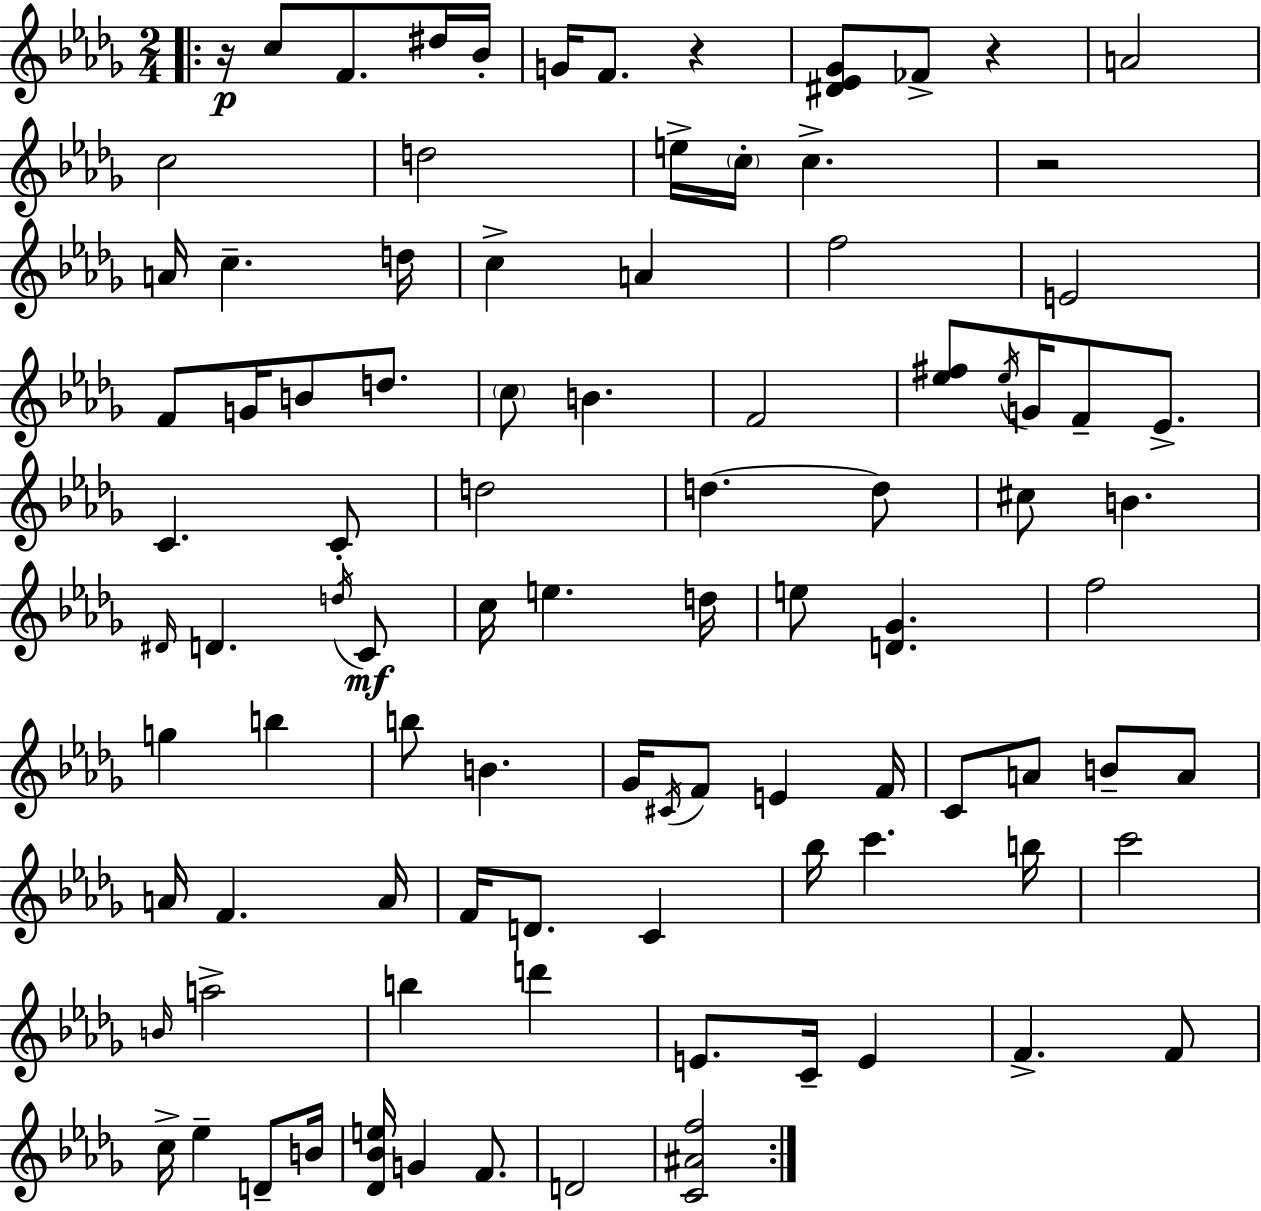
R/s C5/e F4/e. D#5/s Bb4/s G4/s F4/e. R/q [D#4,Eb4,Gb4]/e Fb4/e R/q A4/h C5/h D5/h E5/s C5/s C5/q. R/h A4/s C5/q. D5/s C5/q A4/q F5/h E4/h F4/e G4/s B4/e D5/e. C5/e B4/q. F4/h [Eb5,F#5]/e {Eb5/s} G4/s F4/e Eb4/e. C4/q. C4/e D5/h D5/q. D5/e C#5/e B4/q. {D#4/s} D4/q. {D5/s} C4/e C5/s E5/q. D5/s E5/e [D4,Gb4]/q. F5/h G5/q B5/q B5/e B4/q. Gb4/s {C#4/s} F4/e E4/q F4/s C4/e A4/e B4/e A4/e A4/s F4/q. A4/s F4/s D4/e. C4/q Bb5/s C6/q. B5/s C6/h {B4/s} A5/h B5/q D6/q E4/e. C4/s E4/q F4/q. F4/e C5/s Eb5/q D4/e B4/s [Db4,Bb4,E5]/s G4/q F4/e. D4/h [C4,A#4,F5]/h